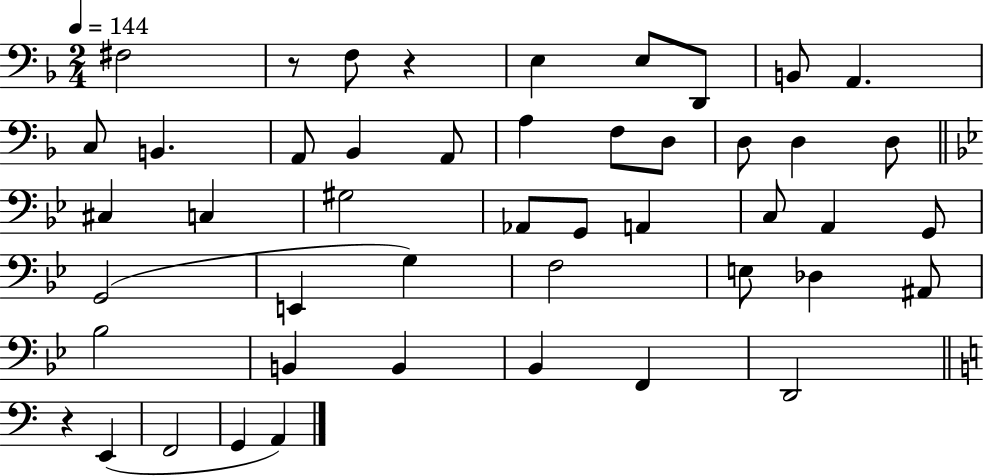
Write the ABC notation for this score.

X:1
T:
M:2/4
L:1/8
Q:1/4=144
K:F clef=bass
^F,4 | z F, z2 | E,2 E, D,, | =B,, A,,3 |
C, =B,,3 | A,, B,,2 A,, | A,2 F, D, | D, D,2 D, ||
K:Bb clef=bass
^C,2 =C,2 | ^G,4 | _A,, G,, =A,,2 | C, A,,2 G,, |
(G,,4 | =E,,2 G,2) | F,4 | =E, _D,2 ^A,, |
B,4 | =B,,2 =B,,2 | B,,2 F,,2 | D,,4 ||
K:C clef=bass
z2 (E,,2 | F,,4 | G,,2 A,,2) |]